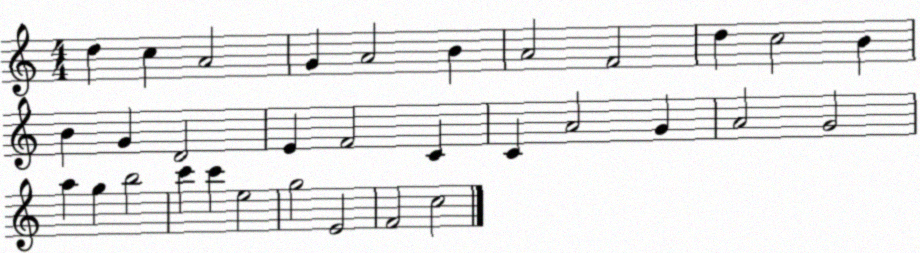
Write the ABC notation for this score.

X:1
T:
M:4/4
L:1/8
K:C
d2 c2 A4 | G2 A4 B2 | A4 F4 | d2 c4 B2 |
B2 G2 D4 | E2 F4 C2 | C2 A4 G2 | A4 G4 |
a2 g2 b4 | c'2 c'2 e4 | g4 E4 | F4 c4 |]